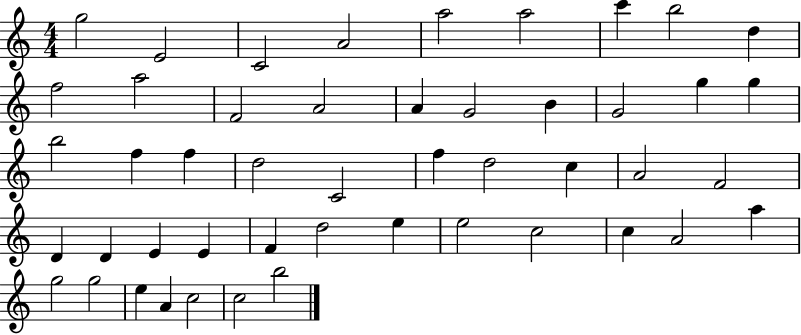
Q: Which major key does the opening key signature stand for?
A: C major